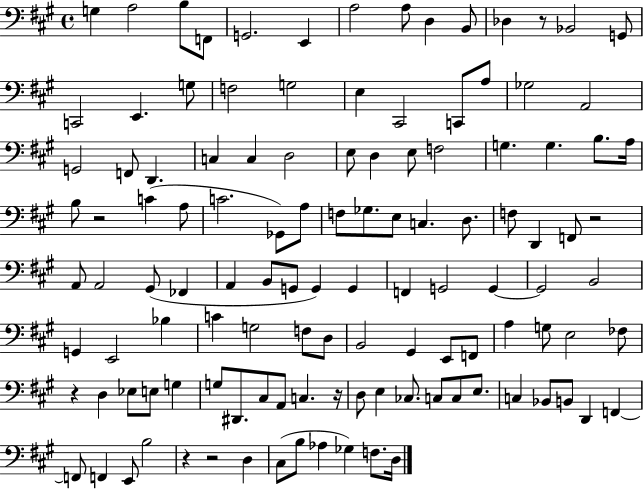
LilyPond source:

{
  \clef bass
  \time 4/4
  \defaultTimeSignature
  \key a \major
  g4 a2 b8 f,8 | g,2. e,4 | a2 a8 d4 b,8 | des4 r8 bes,2 g,8 | \break c,2 e,4. g8 | f2 g2 | e4 cis,2 c,8 a8 | ges2 a,2 | \break g,2 f,8 d,4. | c4 c4 d2 | e8 d4 e8 f2 | g4. g4. b8. a16 | \break b8 r2 c'4( a8 | c'2. ges,8) a8 | f8 ges8. e8 c4. d8. | f8 d,4 f,8 r2 | \break a,8 a,2 gis,8( fes,4 | a,4 b,8 g,8 g,4) g,4 | f,4 g,2 g,4~ | g,2 b,2 | \break g,4 e,2 bes4 | c'4 g2 f8 d8 | b,2 gis,4 e,8 f,8 | a4 g8 e2 fes8 | \break r4 d4 ees8 e8 g4 | g8 dis,8. cis8 a,8 c4. r16 | d8 e4 ces8. c8 c8 e8. | c4 bes,8 b,8 d,4 f,4~ | \break f,8 f,4 e,8 b2 | r4 r2 d4 | cis8( b8 aes4 ges4) f8. d16 | \bar "|."
}